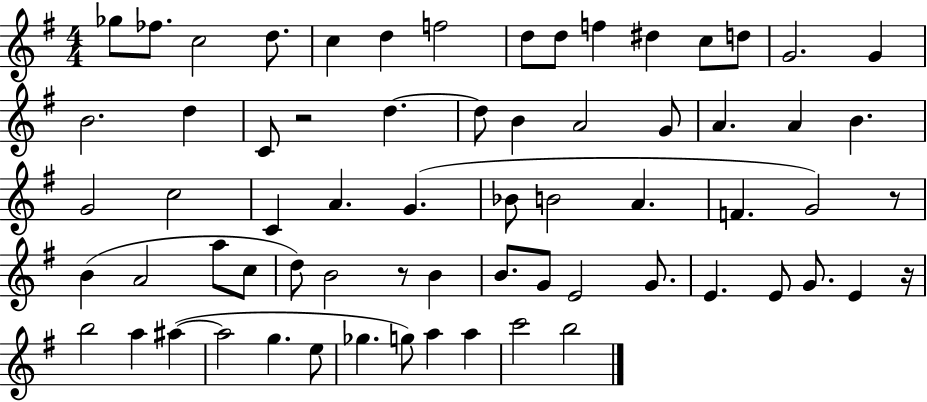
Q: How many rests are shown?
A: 4